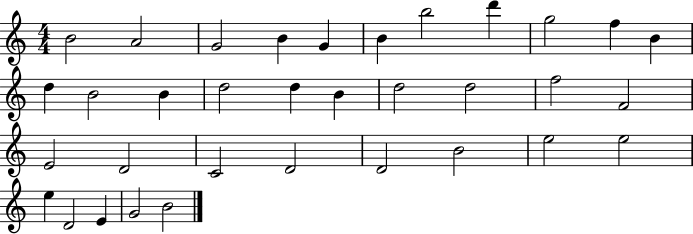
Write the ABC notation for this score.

X:1
T:
M:4/4
L:1/8
K:C
B4 A4 | G4 B2 G2 | B2 b4 d'2 | g4 f2 B2 |
d2 B4 B2 | d4 d2 B2 | d4 d4 | f4 F4 |
E4 D4 | C4 D4 | D4 B4 | e4 e4 |
e2 D4 E2 | G4 B4 |]